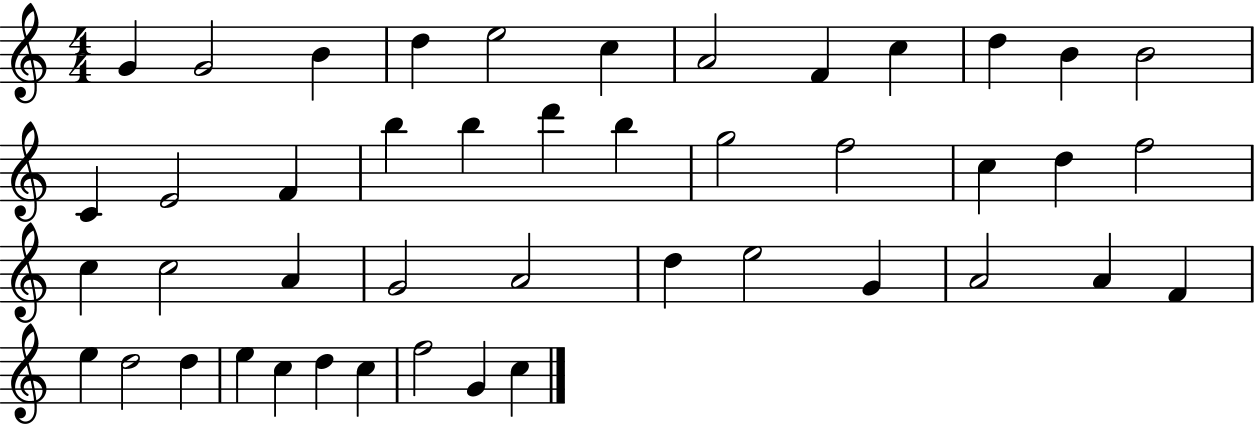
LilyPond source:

{
  \clef treble
  \numericTimeSignature
  \time 4/4
  \key c \major
  g'4 g'2 b'4 | d''4 e''2 c''4 | a'2 f'4 c''4 | d''4 b'4 b'2 | \break c'4 e'2 f'4 | b''4 b''4 d'''4 b''4 | g''2 f''2 | c''4 d''4 f''2 | \break c''4 c''2 a'4 | g'2 a'2 | d''4 e''2 g'4 | a'2 a'4 f'4 | \break e''4 d''2 d''4 | e''4 c''4 d''4 c''4 | f''2 g'4 c''4 | \bar "|."
}